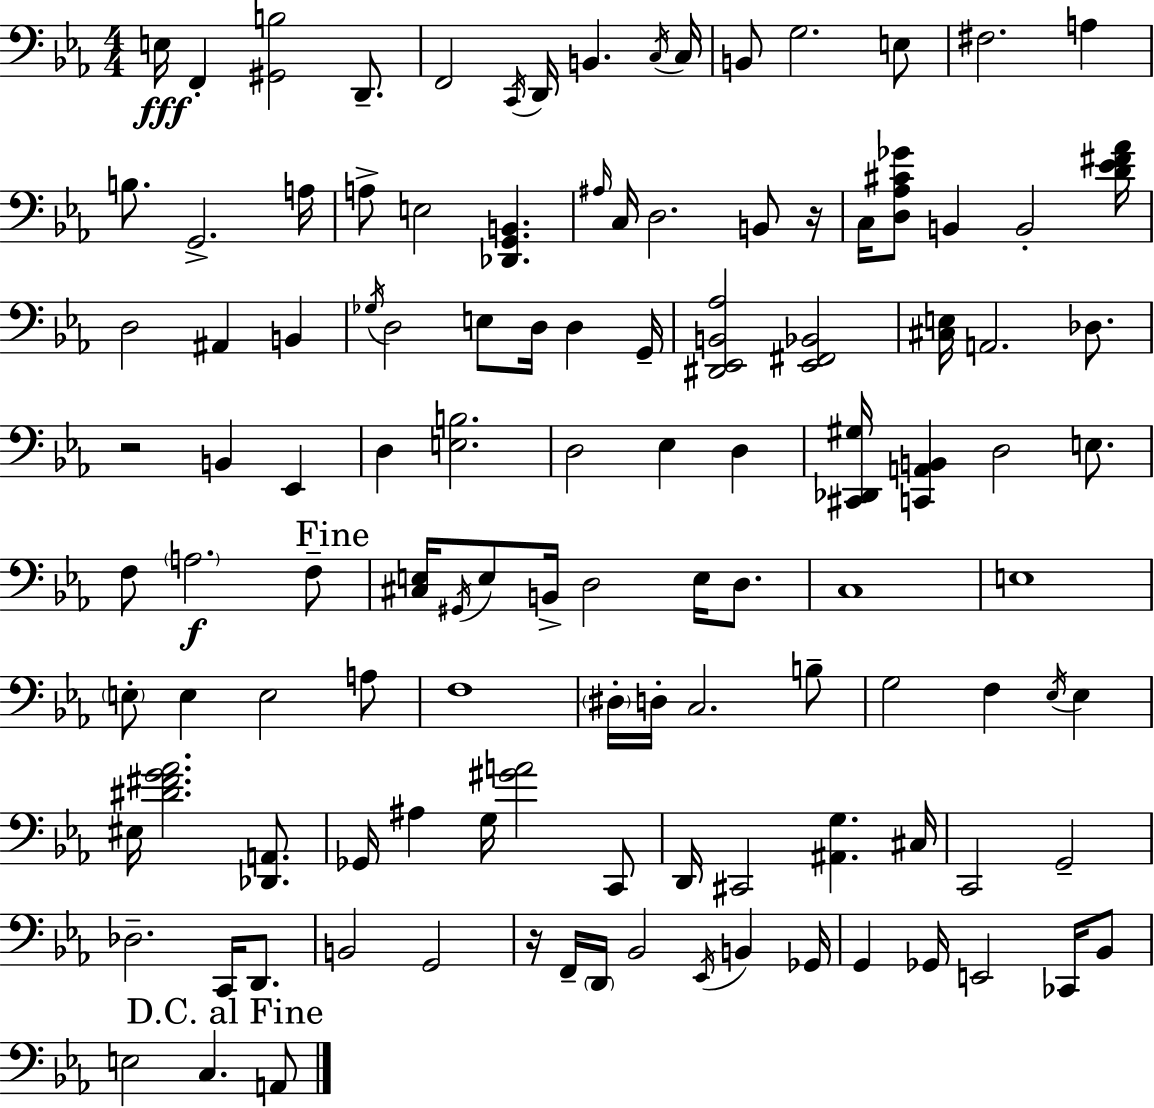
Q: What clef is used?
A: bass